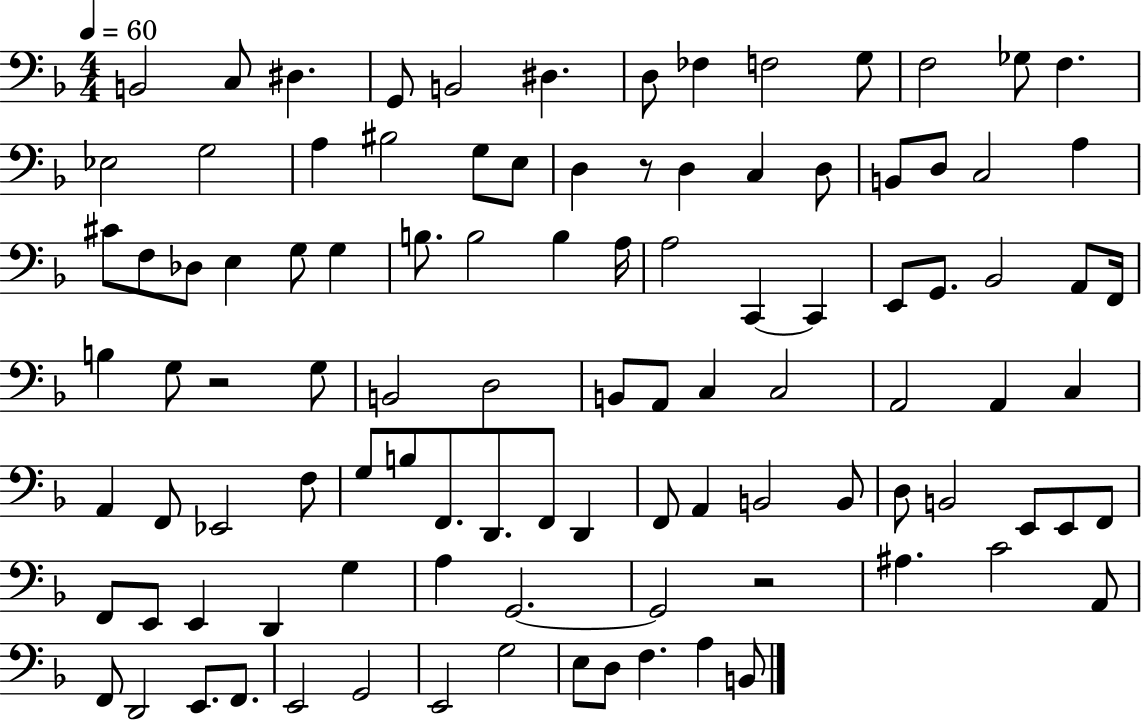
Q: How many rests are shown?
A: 3